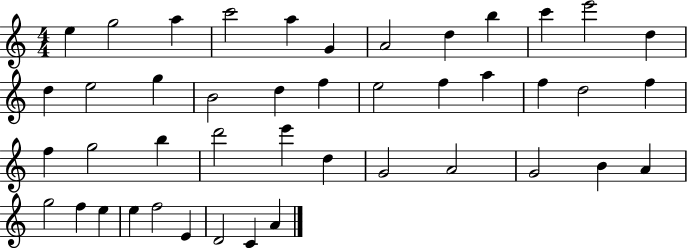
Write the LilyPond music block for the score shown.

{
  \clef treble
  \numericTimeSignature
  \time 4/4
  \key c \major
  e''4 g''2 a''4 | c'''2 a''4 g'4 | a'2 d''4 b''4 | c'''4 e'''2 d''4 | \break d''4 e''2 g''4 | b'2 d''4 f''4 | e''2 f''4 a''4 | f''4 d''2 f''4 | \break f''4 g''2 b''4 | d'''2 e'''4 d''4 | g'2 a'2 | g'2 b'4 a'4 | \break g''2 f''4 e''4 | e''4 f''2 e'4 | d'2 c'4 a'4 | \bar "|."
}